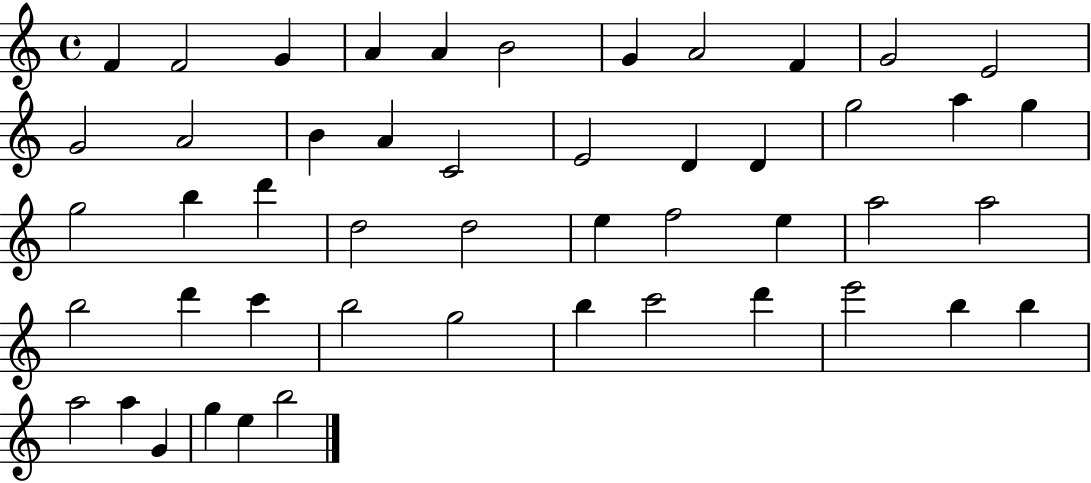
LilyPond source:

{
  \clef treble
  \time 4/4
  \defaultTimeSignature
  \key c \major
  f'4 f'2 g'4 | a'4 a'4 b'2 | g'4 a'2 f'4 | g'2 e'2 | \break g'2 a'2 | b'4 a'4 c'2 | e'2 d'4 d'4 | g''2 a''4 g''4 | \break g''2 b''4 d'''4 | d''2 d''2 | e''4 f''2 e''4 | a''2 a''2 | \break b''2 d'''4 c'''4 | b''2 g''2 | b''4 c'''2 d'''4 | e'''2 b''4 b''4 | \break a''2 a''4 g'4 | g''4 e''4 b''2 | \bar "|."
}